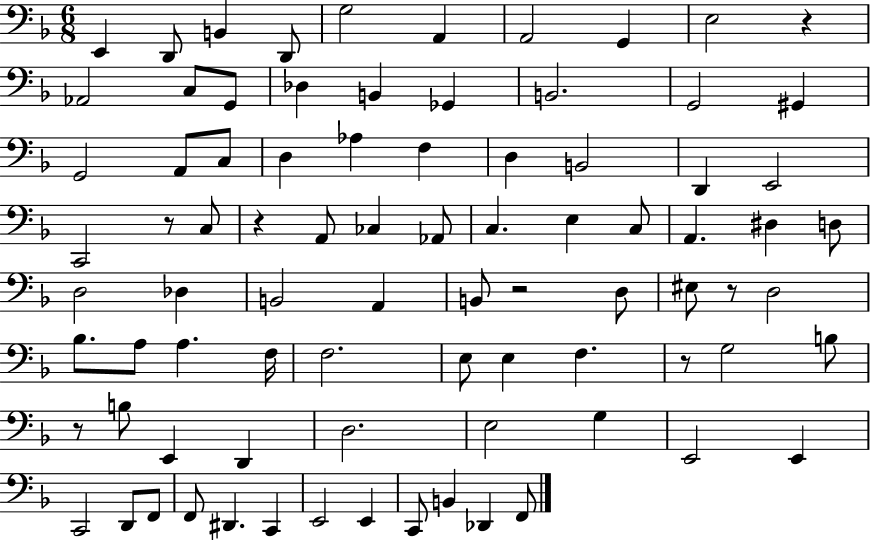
E2/q D2/e B2/q D2/e G3/h A2/q A2/h G2/q E3/h R/q Ab2/h C3/e G2/e Db3/q B2/q Gb2/q B2/h. G2/h G#2/q G2/h A2/e C3/e D3/q Ab3/q F3/q D3/q B2/h D2/q E2/h C2/h R/e C3/e R/q A2/e Cb3/q Ab2/e C3/q. E3/q C3/e A2/q. D#3/q D3/e D3/h Db3/q B2/h A2/q B2/e R/h D3/e E#3/e R/e D3/h Bb3/e. A3/e A3/q. F3/s F3/h. E3/e E3/q F3/q. R/e G3/h B3/e R/e B3/e E2/q D2/q D3/h. E3/h G3/q E2/h E2/q C2/h D2/e F2/e F2/e D#2/q. C2/q E2/h E2/q C2/e B2/q Db2/q F2/e